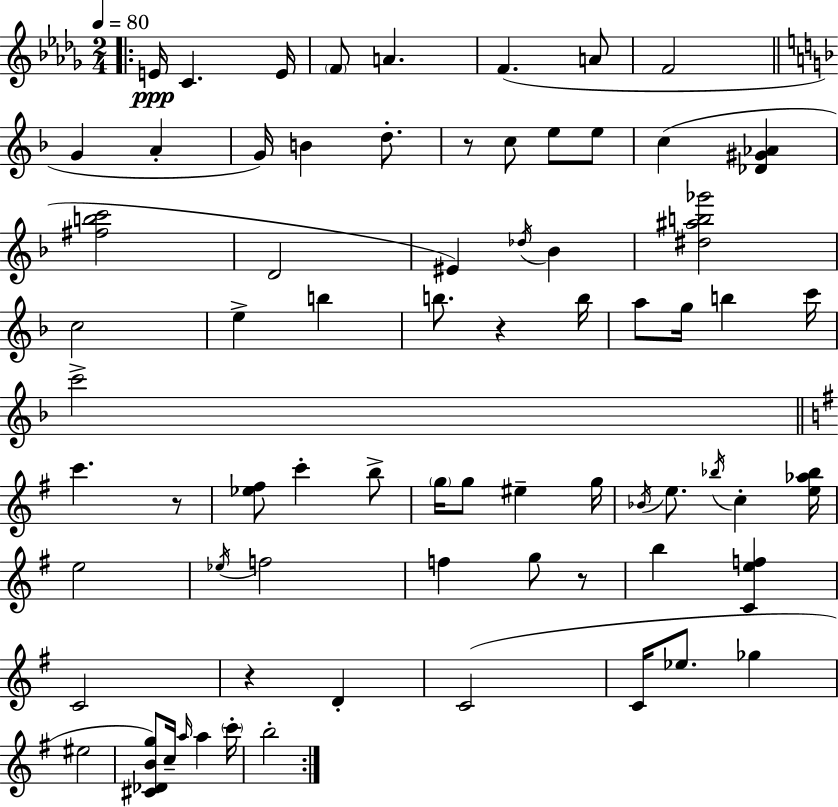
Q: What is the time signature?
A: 2/4